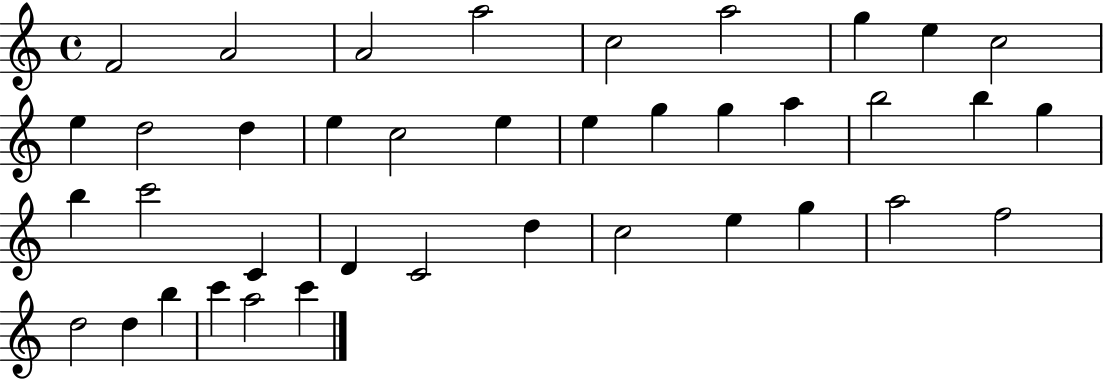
{
  \clef treble
  \time 4/4
  \defaultTimeSignature
  \key c \major
  f'2 a'2 | a'2 a''2 | c''2 a''2 | g''4 e''4 c''2 | \break e''4 d''2 d''4 | e''4 c''2 e''4 | e''4 g''4 g''4 a''4 | b''2 b''4 g''4 | \break b''4 c'''2 c'4 | d'4 c'2 d''4 | c''2 e''4 g''4 | a''2 f''2 | \break d''2 d''4 b''4 | c'''4 a''2 c'''4 | \bar "|."
}